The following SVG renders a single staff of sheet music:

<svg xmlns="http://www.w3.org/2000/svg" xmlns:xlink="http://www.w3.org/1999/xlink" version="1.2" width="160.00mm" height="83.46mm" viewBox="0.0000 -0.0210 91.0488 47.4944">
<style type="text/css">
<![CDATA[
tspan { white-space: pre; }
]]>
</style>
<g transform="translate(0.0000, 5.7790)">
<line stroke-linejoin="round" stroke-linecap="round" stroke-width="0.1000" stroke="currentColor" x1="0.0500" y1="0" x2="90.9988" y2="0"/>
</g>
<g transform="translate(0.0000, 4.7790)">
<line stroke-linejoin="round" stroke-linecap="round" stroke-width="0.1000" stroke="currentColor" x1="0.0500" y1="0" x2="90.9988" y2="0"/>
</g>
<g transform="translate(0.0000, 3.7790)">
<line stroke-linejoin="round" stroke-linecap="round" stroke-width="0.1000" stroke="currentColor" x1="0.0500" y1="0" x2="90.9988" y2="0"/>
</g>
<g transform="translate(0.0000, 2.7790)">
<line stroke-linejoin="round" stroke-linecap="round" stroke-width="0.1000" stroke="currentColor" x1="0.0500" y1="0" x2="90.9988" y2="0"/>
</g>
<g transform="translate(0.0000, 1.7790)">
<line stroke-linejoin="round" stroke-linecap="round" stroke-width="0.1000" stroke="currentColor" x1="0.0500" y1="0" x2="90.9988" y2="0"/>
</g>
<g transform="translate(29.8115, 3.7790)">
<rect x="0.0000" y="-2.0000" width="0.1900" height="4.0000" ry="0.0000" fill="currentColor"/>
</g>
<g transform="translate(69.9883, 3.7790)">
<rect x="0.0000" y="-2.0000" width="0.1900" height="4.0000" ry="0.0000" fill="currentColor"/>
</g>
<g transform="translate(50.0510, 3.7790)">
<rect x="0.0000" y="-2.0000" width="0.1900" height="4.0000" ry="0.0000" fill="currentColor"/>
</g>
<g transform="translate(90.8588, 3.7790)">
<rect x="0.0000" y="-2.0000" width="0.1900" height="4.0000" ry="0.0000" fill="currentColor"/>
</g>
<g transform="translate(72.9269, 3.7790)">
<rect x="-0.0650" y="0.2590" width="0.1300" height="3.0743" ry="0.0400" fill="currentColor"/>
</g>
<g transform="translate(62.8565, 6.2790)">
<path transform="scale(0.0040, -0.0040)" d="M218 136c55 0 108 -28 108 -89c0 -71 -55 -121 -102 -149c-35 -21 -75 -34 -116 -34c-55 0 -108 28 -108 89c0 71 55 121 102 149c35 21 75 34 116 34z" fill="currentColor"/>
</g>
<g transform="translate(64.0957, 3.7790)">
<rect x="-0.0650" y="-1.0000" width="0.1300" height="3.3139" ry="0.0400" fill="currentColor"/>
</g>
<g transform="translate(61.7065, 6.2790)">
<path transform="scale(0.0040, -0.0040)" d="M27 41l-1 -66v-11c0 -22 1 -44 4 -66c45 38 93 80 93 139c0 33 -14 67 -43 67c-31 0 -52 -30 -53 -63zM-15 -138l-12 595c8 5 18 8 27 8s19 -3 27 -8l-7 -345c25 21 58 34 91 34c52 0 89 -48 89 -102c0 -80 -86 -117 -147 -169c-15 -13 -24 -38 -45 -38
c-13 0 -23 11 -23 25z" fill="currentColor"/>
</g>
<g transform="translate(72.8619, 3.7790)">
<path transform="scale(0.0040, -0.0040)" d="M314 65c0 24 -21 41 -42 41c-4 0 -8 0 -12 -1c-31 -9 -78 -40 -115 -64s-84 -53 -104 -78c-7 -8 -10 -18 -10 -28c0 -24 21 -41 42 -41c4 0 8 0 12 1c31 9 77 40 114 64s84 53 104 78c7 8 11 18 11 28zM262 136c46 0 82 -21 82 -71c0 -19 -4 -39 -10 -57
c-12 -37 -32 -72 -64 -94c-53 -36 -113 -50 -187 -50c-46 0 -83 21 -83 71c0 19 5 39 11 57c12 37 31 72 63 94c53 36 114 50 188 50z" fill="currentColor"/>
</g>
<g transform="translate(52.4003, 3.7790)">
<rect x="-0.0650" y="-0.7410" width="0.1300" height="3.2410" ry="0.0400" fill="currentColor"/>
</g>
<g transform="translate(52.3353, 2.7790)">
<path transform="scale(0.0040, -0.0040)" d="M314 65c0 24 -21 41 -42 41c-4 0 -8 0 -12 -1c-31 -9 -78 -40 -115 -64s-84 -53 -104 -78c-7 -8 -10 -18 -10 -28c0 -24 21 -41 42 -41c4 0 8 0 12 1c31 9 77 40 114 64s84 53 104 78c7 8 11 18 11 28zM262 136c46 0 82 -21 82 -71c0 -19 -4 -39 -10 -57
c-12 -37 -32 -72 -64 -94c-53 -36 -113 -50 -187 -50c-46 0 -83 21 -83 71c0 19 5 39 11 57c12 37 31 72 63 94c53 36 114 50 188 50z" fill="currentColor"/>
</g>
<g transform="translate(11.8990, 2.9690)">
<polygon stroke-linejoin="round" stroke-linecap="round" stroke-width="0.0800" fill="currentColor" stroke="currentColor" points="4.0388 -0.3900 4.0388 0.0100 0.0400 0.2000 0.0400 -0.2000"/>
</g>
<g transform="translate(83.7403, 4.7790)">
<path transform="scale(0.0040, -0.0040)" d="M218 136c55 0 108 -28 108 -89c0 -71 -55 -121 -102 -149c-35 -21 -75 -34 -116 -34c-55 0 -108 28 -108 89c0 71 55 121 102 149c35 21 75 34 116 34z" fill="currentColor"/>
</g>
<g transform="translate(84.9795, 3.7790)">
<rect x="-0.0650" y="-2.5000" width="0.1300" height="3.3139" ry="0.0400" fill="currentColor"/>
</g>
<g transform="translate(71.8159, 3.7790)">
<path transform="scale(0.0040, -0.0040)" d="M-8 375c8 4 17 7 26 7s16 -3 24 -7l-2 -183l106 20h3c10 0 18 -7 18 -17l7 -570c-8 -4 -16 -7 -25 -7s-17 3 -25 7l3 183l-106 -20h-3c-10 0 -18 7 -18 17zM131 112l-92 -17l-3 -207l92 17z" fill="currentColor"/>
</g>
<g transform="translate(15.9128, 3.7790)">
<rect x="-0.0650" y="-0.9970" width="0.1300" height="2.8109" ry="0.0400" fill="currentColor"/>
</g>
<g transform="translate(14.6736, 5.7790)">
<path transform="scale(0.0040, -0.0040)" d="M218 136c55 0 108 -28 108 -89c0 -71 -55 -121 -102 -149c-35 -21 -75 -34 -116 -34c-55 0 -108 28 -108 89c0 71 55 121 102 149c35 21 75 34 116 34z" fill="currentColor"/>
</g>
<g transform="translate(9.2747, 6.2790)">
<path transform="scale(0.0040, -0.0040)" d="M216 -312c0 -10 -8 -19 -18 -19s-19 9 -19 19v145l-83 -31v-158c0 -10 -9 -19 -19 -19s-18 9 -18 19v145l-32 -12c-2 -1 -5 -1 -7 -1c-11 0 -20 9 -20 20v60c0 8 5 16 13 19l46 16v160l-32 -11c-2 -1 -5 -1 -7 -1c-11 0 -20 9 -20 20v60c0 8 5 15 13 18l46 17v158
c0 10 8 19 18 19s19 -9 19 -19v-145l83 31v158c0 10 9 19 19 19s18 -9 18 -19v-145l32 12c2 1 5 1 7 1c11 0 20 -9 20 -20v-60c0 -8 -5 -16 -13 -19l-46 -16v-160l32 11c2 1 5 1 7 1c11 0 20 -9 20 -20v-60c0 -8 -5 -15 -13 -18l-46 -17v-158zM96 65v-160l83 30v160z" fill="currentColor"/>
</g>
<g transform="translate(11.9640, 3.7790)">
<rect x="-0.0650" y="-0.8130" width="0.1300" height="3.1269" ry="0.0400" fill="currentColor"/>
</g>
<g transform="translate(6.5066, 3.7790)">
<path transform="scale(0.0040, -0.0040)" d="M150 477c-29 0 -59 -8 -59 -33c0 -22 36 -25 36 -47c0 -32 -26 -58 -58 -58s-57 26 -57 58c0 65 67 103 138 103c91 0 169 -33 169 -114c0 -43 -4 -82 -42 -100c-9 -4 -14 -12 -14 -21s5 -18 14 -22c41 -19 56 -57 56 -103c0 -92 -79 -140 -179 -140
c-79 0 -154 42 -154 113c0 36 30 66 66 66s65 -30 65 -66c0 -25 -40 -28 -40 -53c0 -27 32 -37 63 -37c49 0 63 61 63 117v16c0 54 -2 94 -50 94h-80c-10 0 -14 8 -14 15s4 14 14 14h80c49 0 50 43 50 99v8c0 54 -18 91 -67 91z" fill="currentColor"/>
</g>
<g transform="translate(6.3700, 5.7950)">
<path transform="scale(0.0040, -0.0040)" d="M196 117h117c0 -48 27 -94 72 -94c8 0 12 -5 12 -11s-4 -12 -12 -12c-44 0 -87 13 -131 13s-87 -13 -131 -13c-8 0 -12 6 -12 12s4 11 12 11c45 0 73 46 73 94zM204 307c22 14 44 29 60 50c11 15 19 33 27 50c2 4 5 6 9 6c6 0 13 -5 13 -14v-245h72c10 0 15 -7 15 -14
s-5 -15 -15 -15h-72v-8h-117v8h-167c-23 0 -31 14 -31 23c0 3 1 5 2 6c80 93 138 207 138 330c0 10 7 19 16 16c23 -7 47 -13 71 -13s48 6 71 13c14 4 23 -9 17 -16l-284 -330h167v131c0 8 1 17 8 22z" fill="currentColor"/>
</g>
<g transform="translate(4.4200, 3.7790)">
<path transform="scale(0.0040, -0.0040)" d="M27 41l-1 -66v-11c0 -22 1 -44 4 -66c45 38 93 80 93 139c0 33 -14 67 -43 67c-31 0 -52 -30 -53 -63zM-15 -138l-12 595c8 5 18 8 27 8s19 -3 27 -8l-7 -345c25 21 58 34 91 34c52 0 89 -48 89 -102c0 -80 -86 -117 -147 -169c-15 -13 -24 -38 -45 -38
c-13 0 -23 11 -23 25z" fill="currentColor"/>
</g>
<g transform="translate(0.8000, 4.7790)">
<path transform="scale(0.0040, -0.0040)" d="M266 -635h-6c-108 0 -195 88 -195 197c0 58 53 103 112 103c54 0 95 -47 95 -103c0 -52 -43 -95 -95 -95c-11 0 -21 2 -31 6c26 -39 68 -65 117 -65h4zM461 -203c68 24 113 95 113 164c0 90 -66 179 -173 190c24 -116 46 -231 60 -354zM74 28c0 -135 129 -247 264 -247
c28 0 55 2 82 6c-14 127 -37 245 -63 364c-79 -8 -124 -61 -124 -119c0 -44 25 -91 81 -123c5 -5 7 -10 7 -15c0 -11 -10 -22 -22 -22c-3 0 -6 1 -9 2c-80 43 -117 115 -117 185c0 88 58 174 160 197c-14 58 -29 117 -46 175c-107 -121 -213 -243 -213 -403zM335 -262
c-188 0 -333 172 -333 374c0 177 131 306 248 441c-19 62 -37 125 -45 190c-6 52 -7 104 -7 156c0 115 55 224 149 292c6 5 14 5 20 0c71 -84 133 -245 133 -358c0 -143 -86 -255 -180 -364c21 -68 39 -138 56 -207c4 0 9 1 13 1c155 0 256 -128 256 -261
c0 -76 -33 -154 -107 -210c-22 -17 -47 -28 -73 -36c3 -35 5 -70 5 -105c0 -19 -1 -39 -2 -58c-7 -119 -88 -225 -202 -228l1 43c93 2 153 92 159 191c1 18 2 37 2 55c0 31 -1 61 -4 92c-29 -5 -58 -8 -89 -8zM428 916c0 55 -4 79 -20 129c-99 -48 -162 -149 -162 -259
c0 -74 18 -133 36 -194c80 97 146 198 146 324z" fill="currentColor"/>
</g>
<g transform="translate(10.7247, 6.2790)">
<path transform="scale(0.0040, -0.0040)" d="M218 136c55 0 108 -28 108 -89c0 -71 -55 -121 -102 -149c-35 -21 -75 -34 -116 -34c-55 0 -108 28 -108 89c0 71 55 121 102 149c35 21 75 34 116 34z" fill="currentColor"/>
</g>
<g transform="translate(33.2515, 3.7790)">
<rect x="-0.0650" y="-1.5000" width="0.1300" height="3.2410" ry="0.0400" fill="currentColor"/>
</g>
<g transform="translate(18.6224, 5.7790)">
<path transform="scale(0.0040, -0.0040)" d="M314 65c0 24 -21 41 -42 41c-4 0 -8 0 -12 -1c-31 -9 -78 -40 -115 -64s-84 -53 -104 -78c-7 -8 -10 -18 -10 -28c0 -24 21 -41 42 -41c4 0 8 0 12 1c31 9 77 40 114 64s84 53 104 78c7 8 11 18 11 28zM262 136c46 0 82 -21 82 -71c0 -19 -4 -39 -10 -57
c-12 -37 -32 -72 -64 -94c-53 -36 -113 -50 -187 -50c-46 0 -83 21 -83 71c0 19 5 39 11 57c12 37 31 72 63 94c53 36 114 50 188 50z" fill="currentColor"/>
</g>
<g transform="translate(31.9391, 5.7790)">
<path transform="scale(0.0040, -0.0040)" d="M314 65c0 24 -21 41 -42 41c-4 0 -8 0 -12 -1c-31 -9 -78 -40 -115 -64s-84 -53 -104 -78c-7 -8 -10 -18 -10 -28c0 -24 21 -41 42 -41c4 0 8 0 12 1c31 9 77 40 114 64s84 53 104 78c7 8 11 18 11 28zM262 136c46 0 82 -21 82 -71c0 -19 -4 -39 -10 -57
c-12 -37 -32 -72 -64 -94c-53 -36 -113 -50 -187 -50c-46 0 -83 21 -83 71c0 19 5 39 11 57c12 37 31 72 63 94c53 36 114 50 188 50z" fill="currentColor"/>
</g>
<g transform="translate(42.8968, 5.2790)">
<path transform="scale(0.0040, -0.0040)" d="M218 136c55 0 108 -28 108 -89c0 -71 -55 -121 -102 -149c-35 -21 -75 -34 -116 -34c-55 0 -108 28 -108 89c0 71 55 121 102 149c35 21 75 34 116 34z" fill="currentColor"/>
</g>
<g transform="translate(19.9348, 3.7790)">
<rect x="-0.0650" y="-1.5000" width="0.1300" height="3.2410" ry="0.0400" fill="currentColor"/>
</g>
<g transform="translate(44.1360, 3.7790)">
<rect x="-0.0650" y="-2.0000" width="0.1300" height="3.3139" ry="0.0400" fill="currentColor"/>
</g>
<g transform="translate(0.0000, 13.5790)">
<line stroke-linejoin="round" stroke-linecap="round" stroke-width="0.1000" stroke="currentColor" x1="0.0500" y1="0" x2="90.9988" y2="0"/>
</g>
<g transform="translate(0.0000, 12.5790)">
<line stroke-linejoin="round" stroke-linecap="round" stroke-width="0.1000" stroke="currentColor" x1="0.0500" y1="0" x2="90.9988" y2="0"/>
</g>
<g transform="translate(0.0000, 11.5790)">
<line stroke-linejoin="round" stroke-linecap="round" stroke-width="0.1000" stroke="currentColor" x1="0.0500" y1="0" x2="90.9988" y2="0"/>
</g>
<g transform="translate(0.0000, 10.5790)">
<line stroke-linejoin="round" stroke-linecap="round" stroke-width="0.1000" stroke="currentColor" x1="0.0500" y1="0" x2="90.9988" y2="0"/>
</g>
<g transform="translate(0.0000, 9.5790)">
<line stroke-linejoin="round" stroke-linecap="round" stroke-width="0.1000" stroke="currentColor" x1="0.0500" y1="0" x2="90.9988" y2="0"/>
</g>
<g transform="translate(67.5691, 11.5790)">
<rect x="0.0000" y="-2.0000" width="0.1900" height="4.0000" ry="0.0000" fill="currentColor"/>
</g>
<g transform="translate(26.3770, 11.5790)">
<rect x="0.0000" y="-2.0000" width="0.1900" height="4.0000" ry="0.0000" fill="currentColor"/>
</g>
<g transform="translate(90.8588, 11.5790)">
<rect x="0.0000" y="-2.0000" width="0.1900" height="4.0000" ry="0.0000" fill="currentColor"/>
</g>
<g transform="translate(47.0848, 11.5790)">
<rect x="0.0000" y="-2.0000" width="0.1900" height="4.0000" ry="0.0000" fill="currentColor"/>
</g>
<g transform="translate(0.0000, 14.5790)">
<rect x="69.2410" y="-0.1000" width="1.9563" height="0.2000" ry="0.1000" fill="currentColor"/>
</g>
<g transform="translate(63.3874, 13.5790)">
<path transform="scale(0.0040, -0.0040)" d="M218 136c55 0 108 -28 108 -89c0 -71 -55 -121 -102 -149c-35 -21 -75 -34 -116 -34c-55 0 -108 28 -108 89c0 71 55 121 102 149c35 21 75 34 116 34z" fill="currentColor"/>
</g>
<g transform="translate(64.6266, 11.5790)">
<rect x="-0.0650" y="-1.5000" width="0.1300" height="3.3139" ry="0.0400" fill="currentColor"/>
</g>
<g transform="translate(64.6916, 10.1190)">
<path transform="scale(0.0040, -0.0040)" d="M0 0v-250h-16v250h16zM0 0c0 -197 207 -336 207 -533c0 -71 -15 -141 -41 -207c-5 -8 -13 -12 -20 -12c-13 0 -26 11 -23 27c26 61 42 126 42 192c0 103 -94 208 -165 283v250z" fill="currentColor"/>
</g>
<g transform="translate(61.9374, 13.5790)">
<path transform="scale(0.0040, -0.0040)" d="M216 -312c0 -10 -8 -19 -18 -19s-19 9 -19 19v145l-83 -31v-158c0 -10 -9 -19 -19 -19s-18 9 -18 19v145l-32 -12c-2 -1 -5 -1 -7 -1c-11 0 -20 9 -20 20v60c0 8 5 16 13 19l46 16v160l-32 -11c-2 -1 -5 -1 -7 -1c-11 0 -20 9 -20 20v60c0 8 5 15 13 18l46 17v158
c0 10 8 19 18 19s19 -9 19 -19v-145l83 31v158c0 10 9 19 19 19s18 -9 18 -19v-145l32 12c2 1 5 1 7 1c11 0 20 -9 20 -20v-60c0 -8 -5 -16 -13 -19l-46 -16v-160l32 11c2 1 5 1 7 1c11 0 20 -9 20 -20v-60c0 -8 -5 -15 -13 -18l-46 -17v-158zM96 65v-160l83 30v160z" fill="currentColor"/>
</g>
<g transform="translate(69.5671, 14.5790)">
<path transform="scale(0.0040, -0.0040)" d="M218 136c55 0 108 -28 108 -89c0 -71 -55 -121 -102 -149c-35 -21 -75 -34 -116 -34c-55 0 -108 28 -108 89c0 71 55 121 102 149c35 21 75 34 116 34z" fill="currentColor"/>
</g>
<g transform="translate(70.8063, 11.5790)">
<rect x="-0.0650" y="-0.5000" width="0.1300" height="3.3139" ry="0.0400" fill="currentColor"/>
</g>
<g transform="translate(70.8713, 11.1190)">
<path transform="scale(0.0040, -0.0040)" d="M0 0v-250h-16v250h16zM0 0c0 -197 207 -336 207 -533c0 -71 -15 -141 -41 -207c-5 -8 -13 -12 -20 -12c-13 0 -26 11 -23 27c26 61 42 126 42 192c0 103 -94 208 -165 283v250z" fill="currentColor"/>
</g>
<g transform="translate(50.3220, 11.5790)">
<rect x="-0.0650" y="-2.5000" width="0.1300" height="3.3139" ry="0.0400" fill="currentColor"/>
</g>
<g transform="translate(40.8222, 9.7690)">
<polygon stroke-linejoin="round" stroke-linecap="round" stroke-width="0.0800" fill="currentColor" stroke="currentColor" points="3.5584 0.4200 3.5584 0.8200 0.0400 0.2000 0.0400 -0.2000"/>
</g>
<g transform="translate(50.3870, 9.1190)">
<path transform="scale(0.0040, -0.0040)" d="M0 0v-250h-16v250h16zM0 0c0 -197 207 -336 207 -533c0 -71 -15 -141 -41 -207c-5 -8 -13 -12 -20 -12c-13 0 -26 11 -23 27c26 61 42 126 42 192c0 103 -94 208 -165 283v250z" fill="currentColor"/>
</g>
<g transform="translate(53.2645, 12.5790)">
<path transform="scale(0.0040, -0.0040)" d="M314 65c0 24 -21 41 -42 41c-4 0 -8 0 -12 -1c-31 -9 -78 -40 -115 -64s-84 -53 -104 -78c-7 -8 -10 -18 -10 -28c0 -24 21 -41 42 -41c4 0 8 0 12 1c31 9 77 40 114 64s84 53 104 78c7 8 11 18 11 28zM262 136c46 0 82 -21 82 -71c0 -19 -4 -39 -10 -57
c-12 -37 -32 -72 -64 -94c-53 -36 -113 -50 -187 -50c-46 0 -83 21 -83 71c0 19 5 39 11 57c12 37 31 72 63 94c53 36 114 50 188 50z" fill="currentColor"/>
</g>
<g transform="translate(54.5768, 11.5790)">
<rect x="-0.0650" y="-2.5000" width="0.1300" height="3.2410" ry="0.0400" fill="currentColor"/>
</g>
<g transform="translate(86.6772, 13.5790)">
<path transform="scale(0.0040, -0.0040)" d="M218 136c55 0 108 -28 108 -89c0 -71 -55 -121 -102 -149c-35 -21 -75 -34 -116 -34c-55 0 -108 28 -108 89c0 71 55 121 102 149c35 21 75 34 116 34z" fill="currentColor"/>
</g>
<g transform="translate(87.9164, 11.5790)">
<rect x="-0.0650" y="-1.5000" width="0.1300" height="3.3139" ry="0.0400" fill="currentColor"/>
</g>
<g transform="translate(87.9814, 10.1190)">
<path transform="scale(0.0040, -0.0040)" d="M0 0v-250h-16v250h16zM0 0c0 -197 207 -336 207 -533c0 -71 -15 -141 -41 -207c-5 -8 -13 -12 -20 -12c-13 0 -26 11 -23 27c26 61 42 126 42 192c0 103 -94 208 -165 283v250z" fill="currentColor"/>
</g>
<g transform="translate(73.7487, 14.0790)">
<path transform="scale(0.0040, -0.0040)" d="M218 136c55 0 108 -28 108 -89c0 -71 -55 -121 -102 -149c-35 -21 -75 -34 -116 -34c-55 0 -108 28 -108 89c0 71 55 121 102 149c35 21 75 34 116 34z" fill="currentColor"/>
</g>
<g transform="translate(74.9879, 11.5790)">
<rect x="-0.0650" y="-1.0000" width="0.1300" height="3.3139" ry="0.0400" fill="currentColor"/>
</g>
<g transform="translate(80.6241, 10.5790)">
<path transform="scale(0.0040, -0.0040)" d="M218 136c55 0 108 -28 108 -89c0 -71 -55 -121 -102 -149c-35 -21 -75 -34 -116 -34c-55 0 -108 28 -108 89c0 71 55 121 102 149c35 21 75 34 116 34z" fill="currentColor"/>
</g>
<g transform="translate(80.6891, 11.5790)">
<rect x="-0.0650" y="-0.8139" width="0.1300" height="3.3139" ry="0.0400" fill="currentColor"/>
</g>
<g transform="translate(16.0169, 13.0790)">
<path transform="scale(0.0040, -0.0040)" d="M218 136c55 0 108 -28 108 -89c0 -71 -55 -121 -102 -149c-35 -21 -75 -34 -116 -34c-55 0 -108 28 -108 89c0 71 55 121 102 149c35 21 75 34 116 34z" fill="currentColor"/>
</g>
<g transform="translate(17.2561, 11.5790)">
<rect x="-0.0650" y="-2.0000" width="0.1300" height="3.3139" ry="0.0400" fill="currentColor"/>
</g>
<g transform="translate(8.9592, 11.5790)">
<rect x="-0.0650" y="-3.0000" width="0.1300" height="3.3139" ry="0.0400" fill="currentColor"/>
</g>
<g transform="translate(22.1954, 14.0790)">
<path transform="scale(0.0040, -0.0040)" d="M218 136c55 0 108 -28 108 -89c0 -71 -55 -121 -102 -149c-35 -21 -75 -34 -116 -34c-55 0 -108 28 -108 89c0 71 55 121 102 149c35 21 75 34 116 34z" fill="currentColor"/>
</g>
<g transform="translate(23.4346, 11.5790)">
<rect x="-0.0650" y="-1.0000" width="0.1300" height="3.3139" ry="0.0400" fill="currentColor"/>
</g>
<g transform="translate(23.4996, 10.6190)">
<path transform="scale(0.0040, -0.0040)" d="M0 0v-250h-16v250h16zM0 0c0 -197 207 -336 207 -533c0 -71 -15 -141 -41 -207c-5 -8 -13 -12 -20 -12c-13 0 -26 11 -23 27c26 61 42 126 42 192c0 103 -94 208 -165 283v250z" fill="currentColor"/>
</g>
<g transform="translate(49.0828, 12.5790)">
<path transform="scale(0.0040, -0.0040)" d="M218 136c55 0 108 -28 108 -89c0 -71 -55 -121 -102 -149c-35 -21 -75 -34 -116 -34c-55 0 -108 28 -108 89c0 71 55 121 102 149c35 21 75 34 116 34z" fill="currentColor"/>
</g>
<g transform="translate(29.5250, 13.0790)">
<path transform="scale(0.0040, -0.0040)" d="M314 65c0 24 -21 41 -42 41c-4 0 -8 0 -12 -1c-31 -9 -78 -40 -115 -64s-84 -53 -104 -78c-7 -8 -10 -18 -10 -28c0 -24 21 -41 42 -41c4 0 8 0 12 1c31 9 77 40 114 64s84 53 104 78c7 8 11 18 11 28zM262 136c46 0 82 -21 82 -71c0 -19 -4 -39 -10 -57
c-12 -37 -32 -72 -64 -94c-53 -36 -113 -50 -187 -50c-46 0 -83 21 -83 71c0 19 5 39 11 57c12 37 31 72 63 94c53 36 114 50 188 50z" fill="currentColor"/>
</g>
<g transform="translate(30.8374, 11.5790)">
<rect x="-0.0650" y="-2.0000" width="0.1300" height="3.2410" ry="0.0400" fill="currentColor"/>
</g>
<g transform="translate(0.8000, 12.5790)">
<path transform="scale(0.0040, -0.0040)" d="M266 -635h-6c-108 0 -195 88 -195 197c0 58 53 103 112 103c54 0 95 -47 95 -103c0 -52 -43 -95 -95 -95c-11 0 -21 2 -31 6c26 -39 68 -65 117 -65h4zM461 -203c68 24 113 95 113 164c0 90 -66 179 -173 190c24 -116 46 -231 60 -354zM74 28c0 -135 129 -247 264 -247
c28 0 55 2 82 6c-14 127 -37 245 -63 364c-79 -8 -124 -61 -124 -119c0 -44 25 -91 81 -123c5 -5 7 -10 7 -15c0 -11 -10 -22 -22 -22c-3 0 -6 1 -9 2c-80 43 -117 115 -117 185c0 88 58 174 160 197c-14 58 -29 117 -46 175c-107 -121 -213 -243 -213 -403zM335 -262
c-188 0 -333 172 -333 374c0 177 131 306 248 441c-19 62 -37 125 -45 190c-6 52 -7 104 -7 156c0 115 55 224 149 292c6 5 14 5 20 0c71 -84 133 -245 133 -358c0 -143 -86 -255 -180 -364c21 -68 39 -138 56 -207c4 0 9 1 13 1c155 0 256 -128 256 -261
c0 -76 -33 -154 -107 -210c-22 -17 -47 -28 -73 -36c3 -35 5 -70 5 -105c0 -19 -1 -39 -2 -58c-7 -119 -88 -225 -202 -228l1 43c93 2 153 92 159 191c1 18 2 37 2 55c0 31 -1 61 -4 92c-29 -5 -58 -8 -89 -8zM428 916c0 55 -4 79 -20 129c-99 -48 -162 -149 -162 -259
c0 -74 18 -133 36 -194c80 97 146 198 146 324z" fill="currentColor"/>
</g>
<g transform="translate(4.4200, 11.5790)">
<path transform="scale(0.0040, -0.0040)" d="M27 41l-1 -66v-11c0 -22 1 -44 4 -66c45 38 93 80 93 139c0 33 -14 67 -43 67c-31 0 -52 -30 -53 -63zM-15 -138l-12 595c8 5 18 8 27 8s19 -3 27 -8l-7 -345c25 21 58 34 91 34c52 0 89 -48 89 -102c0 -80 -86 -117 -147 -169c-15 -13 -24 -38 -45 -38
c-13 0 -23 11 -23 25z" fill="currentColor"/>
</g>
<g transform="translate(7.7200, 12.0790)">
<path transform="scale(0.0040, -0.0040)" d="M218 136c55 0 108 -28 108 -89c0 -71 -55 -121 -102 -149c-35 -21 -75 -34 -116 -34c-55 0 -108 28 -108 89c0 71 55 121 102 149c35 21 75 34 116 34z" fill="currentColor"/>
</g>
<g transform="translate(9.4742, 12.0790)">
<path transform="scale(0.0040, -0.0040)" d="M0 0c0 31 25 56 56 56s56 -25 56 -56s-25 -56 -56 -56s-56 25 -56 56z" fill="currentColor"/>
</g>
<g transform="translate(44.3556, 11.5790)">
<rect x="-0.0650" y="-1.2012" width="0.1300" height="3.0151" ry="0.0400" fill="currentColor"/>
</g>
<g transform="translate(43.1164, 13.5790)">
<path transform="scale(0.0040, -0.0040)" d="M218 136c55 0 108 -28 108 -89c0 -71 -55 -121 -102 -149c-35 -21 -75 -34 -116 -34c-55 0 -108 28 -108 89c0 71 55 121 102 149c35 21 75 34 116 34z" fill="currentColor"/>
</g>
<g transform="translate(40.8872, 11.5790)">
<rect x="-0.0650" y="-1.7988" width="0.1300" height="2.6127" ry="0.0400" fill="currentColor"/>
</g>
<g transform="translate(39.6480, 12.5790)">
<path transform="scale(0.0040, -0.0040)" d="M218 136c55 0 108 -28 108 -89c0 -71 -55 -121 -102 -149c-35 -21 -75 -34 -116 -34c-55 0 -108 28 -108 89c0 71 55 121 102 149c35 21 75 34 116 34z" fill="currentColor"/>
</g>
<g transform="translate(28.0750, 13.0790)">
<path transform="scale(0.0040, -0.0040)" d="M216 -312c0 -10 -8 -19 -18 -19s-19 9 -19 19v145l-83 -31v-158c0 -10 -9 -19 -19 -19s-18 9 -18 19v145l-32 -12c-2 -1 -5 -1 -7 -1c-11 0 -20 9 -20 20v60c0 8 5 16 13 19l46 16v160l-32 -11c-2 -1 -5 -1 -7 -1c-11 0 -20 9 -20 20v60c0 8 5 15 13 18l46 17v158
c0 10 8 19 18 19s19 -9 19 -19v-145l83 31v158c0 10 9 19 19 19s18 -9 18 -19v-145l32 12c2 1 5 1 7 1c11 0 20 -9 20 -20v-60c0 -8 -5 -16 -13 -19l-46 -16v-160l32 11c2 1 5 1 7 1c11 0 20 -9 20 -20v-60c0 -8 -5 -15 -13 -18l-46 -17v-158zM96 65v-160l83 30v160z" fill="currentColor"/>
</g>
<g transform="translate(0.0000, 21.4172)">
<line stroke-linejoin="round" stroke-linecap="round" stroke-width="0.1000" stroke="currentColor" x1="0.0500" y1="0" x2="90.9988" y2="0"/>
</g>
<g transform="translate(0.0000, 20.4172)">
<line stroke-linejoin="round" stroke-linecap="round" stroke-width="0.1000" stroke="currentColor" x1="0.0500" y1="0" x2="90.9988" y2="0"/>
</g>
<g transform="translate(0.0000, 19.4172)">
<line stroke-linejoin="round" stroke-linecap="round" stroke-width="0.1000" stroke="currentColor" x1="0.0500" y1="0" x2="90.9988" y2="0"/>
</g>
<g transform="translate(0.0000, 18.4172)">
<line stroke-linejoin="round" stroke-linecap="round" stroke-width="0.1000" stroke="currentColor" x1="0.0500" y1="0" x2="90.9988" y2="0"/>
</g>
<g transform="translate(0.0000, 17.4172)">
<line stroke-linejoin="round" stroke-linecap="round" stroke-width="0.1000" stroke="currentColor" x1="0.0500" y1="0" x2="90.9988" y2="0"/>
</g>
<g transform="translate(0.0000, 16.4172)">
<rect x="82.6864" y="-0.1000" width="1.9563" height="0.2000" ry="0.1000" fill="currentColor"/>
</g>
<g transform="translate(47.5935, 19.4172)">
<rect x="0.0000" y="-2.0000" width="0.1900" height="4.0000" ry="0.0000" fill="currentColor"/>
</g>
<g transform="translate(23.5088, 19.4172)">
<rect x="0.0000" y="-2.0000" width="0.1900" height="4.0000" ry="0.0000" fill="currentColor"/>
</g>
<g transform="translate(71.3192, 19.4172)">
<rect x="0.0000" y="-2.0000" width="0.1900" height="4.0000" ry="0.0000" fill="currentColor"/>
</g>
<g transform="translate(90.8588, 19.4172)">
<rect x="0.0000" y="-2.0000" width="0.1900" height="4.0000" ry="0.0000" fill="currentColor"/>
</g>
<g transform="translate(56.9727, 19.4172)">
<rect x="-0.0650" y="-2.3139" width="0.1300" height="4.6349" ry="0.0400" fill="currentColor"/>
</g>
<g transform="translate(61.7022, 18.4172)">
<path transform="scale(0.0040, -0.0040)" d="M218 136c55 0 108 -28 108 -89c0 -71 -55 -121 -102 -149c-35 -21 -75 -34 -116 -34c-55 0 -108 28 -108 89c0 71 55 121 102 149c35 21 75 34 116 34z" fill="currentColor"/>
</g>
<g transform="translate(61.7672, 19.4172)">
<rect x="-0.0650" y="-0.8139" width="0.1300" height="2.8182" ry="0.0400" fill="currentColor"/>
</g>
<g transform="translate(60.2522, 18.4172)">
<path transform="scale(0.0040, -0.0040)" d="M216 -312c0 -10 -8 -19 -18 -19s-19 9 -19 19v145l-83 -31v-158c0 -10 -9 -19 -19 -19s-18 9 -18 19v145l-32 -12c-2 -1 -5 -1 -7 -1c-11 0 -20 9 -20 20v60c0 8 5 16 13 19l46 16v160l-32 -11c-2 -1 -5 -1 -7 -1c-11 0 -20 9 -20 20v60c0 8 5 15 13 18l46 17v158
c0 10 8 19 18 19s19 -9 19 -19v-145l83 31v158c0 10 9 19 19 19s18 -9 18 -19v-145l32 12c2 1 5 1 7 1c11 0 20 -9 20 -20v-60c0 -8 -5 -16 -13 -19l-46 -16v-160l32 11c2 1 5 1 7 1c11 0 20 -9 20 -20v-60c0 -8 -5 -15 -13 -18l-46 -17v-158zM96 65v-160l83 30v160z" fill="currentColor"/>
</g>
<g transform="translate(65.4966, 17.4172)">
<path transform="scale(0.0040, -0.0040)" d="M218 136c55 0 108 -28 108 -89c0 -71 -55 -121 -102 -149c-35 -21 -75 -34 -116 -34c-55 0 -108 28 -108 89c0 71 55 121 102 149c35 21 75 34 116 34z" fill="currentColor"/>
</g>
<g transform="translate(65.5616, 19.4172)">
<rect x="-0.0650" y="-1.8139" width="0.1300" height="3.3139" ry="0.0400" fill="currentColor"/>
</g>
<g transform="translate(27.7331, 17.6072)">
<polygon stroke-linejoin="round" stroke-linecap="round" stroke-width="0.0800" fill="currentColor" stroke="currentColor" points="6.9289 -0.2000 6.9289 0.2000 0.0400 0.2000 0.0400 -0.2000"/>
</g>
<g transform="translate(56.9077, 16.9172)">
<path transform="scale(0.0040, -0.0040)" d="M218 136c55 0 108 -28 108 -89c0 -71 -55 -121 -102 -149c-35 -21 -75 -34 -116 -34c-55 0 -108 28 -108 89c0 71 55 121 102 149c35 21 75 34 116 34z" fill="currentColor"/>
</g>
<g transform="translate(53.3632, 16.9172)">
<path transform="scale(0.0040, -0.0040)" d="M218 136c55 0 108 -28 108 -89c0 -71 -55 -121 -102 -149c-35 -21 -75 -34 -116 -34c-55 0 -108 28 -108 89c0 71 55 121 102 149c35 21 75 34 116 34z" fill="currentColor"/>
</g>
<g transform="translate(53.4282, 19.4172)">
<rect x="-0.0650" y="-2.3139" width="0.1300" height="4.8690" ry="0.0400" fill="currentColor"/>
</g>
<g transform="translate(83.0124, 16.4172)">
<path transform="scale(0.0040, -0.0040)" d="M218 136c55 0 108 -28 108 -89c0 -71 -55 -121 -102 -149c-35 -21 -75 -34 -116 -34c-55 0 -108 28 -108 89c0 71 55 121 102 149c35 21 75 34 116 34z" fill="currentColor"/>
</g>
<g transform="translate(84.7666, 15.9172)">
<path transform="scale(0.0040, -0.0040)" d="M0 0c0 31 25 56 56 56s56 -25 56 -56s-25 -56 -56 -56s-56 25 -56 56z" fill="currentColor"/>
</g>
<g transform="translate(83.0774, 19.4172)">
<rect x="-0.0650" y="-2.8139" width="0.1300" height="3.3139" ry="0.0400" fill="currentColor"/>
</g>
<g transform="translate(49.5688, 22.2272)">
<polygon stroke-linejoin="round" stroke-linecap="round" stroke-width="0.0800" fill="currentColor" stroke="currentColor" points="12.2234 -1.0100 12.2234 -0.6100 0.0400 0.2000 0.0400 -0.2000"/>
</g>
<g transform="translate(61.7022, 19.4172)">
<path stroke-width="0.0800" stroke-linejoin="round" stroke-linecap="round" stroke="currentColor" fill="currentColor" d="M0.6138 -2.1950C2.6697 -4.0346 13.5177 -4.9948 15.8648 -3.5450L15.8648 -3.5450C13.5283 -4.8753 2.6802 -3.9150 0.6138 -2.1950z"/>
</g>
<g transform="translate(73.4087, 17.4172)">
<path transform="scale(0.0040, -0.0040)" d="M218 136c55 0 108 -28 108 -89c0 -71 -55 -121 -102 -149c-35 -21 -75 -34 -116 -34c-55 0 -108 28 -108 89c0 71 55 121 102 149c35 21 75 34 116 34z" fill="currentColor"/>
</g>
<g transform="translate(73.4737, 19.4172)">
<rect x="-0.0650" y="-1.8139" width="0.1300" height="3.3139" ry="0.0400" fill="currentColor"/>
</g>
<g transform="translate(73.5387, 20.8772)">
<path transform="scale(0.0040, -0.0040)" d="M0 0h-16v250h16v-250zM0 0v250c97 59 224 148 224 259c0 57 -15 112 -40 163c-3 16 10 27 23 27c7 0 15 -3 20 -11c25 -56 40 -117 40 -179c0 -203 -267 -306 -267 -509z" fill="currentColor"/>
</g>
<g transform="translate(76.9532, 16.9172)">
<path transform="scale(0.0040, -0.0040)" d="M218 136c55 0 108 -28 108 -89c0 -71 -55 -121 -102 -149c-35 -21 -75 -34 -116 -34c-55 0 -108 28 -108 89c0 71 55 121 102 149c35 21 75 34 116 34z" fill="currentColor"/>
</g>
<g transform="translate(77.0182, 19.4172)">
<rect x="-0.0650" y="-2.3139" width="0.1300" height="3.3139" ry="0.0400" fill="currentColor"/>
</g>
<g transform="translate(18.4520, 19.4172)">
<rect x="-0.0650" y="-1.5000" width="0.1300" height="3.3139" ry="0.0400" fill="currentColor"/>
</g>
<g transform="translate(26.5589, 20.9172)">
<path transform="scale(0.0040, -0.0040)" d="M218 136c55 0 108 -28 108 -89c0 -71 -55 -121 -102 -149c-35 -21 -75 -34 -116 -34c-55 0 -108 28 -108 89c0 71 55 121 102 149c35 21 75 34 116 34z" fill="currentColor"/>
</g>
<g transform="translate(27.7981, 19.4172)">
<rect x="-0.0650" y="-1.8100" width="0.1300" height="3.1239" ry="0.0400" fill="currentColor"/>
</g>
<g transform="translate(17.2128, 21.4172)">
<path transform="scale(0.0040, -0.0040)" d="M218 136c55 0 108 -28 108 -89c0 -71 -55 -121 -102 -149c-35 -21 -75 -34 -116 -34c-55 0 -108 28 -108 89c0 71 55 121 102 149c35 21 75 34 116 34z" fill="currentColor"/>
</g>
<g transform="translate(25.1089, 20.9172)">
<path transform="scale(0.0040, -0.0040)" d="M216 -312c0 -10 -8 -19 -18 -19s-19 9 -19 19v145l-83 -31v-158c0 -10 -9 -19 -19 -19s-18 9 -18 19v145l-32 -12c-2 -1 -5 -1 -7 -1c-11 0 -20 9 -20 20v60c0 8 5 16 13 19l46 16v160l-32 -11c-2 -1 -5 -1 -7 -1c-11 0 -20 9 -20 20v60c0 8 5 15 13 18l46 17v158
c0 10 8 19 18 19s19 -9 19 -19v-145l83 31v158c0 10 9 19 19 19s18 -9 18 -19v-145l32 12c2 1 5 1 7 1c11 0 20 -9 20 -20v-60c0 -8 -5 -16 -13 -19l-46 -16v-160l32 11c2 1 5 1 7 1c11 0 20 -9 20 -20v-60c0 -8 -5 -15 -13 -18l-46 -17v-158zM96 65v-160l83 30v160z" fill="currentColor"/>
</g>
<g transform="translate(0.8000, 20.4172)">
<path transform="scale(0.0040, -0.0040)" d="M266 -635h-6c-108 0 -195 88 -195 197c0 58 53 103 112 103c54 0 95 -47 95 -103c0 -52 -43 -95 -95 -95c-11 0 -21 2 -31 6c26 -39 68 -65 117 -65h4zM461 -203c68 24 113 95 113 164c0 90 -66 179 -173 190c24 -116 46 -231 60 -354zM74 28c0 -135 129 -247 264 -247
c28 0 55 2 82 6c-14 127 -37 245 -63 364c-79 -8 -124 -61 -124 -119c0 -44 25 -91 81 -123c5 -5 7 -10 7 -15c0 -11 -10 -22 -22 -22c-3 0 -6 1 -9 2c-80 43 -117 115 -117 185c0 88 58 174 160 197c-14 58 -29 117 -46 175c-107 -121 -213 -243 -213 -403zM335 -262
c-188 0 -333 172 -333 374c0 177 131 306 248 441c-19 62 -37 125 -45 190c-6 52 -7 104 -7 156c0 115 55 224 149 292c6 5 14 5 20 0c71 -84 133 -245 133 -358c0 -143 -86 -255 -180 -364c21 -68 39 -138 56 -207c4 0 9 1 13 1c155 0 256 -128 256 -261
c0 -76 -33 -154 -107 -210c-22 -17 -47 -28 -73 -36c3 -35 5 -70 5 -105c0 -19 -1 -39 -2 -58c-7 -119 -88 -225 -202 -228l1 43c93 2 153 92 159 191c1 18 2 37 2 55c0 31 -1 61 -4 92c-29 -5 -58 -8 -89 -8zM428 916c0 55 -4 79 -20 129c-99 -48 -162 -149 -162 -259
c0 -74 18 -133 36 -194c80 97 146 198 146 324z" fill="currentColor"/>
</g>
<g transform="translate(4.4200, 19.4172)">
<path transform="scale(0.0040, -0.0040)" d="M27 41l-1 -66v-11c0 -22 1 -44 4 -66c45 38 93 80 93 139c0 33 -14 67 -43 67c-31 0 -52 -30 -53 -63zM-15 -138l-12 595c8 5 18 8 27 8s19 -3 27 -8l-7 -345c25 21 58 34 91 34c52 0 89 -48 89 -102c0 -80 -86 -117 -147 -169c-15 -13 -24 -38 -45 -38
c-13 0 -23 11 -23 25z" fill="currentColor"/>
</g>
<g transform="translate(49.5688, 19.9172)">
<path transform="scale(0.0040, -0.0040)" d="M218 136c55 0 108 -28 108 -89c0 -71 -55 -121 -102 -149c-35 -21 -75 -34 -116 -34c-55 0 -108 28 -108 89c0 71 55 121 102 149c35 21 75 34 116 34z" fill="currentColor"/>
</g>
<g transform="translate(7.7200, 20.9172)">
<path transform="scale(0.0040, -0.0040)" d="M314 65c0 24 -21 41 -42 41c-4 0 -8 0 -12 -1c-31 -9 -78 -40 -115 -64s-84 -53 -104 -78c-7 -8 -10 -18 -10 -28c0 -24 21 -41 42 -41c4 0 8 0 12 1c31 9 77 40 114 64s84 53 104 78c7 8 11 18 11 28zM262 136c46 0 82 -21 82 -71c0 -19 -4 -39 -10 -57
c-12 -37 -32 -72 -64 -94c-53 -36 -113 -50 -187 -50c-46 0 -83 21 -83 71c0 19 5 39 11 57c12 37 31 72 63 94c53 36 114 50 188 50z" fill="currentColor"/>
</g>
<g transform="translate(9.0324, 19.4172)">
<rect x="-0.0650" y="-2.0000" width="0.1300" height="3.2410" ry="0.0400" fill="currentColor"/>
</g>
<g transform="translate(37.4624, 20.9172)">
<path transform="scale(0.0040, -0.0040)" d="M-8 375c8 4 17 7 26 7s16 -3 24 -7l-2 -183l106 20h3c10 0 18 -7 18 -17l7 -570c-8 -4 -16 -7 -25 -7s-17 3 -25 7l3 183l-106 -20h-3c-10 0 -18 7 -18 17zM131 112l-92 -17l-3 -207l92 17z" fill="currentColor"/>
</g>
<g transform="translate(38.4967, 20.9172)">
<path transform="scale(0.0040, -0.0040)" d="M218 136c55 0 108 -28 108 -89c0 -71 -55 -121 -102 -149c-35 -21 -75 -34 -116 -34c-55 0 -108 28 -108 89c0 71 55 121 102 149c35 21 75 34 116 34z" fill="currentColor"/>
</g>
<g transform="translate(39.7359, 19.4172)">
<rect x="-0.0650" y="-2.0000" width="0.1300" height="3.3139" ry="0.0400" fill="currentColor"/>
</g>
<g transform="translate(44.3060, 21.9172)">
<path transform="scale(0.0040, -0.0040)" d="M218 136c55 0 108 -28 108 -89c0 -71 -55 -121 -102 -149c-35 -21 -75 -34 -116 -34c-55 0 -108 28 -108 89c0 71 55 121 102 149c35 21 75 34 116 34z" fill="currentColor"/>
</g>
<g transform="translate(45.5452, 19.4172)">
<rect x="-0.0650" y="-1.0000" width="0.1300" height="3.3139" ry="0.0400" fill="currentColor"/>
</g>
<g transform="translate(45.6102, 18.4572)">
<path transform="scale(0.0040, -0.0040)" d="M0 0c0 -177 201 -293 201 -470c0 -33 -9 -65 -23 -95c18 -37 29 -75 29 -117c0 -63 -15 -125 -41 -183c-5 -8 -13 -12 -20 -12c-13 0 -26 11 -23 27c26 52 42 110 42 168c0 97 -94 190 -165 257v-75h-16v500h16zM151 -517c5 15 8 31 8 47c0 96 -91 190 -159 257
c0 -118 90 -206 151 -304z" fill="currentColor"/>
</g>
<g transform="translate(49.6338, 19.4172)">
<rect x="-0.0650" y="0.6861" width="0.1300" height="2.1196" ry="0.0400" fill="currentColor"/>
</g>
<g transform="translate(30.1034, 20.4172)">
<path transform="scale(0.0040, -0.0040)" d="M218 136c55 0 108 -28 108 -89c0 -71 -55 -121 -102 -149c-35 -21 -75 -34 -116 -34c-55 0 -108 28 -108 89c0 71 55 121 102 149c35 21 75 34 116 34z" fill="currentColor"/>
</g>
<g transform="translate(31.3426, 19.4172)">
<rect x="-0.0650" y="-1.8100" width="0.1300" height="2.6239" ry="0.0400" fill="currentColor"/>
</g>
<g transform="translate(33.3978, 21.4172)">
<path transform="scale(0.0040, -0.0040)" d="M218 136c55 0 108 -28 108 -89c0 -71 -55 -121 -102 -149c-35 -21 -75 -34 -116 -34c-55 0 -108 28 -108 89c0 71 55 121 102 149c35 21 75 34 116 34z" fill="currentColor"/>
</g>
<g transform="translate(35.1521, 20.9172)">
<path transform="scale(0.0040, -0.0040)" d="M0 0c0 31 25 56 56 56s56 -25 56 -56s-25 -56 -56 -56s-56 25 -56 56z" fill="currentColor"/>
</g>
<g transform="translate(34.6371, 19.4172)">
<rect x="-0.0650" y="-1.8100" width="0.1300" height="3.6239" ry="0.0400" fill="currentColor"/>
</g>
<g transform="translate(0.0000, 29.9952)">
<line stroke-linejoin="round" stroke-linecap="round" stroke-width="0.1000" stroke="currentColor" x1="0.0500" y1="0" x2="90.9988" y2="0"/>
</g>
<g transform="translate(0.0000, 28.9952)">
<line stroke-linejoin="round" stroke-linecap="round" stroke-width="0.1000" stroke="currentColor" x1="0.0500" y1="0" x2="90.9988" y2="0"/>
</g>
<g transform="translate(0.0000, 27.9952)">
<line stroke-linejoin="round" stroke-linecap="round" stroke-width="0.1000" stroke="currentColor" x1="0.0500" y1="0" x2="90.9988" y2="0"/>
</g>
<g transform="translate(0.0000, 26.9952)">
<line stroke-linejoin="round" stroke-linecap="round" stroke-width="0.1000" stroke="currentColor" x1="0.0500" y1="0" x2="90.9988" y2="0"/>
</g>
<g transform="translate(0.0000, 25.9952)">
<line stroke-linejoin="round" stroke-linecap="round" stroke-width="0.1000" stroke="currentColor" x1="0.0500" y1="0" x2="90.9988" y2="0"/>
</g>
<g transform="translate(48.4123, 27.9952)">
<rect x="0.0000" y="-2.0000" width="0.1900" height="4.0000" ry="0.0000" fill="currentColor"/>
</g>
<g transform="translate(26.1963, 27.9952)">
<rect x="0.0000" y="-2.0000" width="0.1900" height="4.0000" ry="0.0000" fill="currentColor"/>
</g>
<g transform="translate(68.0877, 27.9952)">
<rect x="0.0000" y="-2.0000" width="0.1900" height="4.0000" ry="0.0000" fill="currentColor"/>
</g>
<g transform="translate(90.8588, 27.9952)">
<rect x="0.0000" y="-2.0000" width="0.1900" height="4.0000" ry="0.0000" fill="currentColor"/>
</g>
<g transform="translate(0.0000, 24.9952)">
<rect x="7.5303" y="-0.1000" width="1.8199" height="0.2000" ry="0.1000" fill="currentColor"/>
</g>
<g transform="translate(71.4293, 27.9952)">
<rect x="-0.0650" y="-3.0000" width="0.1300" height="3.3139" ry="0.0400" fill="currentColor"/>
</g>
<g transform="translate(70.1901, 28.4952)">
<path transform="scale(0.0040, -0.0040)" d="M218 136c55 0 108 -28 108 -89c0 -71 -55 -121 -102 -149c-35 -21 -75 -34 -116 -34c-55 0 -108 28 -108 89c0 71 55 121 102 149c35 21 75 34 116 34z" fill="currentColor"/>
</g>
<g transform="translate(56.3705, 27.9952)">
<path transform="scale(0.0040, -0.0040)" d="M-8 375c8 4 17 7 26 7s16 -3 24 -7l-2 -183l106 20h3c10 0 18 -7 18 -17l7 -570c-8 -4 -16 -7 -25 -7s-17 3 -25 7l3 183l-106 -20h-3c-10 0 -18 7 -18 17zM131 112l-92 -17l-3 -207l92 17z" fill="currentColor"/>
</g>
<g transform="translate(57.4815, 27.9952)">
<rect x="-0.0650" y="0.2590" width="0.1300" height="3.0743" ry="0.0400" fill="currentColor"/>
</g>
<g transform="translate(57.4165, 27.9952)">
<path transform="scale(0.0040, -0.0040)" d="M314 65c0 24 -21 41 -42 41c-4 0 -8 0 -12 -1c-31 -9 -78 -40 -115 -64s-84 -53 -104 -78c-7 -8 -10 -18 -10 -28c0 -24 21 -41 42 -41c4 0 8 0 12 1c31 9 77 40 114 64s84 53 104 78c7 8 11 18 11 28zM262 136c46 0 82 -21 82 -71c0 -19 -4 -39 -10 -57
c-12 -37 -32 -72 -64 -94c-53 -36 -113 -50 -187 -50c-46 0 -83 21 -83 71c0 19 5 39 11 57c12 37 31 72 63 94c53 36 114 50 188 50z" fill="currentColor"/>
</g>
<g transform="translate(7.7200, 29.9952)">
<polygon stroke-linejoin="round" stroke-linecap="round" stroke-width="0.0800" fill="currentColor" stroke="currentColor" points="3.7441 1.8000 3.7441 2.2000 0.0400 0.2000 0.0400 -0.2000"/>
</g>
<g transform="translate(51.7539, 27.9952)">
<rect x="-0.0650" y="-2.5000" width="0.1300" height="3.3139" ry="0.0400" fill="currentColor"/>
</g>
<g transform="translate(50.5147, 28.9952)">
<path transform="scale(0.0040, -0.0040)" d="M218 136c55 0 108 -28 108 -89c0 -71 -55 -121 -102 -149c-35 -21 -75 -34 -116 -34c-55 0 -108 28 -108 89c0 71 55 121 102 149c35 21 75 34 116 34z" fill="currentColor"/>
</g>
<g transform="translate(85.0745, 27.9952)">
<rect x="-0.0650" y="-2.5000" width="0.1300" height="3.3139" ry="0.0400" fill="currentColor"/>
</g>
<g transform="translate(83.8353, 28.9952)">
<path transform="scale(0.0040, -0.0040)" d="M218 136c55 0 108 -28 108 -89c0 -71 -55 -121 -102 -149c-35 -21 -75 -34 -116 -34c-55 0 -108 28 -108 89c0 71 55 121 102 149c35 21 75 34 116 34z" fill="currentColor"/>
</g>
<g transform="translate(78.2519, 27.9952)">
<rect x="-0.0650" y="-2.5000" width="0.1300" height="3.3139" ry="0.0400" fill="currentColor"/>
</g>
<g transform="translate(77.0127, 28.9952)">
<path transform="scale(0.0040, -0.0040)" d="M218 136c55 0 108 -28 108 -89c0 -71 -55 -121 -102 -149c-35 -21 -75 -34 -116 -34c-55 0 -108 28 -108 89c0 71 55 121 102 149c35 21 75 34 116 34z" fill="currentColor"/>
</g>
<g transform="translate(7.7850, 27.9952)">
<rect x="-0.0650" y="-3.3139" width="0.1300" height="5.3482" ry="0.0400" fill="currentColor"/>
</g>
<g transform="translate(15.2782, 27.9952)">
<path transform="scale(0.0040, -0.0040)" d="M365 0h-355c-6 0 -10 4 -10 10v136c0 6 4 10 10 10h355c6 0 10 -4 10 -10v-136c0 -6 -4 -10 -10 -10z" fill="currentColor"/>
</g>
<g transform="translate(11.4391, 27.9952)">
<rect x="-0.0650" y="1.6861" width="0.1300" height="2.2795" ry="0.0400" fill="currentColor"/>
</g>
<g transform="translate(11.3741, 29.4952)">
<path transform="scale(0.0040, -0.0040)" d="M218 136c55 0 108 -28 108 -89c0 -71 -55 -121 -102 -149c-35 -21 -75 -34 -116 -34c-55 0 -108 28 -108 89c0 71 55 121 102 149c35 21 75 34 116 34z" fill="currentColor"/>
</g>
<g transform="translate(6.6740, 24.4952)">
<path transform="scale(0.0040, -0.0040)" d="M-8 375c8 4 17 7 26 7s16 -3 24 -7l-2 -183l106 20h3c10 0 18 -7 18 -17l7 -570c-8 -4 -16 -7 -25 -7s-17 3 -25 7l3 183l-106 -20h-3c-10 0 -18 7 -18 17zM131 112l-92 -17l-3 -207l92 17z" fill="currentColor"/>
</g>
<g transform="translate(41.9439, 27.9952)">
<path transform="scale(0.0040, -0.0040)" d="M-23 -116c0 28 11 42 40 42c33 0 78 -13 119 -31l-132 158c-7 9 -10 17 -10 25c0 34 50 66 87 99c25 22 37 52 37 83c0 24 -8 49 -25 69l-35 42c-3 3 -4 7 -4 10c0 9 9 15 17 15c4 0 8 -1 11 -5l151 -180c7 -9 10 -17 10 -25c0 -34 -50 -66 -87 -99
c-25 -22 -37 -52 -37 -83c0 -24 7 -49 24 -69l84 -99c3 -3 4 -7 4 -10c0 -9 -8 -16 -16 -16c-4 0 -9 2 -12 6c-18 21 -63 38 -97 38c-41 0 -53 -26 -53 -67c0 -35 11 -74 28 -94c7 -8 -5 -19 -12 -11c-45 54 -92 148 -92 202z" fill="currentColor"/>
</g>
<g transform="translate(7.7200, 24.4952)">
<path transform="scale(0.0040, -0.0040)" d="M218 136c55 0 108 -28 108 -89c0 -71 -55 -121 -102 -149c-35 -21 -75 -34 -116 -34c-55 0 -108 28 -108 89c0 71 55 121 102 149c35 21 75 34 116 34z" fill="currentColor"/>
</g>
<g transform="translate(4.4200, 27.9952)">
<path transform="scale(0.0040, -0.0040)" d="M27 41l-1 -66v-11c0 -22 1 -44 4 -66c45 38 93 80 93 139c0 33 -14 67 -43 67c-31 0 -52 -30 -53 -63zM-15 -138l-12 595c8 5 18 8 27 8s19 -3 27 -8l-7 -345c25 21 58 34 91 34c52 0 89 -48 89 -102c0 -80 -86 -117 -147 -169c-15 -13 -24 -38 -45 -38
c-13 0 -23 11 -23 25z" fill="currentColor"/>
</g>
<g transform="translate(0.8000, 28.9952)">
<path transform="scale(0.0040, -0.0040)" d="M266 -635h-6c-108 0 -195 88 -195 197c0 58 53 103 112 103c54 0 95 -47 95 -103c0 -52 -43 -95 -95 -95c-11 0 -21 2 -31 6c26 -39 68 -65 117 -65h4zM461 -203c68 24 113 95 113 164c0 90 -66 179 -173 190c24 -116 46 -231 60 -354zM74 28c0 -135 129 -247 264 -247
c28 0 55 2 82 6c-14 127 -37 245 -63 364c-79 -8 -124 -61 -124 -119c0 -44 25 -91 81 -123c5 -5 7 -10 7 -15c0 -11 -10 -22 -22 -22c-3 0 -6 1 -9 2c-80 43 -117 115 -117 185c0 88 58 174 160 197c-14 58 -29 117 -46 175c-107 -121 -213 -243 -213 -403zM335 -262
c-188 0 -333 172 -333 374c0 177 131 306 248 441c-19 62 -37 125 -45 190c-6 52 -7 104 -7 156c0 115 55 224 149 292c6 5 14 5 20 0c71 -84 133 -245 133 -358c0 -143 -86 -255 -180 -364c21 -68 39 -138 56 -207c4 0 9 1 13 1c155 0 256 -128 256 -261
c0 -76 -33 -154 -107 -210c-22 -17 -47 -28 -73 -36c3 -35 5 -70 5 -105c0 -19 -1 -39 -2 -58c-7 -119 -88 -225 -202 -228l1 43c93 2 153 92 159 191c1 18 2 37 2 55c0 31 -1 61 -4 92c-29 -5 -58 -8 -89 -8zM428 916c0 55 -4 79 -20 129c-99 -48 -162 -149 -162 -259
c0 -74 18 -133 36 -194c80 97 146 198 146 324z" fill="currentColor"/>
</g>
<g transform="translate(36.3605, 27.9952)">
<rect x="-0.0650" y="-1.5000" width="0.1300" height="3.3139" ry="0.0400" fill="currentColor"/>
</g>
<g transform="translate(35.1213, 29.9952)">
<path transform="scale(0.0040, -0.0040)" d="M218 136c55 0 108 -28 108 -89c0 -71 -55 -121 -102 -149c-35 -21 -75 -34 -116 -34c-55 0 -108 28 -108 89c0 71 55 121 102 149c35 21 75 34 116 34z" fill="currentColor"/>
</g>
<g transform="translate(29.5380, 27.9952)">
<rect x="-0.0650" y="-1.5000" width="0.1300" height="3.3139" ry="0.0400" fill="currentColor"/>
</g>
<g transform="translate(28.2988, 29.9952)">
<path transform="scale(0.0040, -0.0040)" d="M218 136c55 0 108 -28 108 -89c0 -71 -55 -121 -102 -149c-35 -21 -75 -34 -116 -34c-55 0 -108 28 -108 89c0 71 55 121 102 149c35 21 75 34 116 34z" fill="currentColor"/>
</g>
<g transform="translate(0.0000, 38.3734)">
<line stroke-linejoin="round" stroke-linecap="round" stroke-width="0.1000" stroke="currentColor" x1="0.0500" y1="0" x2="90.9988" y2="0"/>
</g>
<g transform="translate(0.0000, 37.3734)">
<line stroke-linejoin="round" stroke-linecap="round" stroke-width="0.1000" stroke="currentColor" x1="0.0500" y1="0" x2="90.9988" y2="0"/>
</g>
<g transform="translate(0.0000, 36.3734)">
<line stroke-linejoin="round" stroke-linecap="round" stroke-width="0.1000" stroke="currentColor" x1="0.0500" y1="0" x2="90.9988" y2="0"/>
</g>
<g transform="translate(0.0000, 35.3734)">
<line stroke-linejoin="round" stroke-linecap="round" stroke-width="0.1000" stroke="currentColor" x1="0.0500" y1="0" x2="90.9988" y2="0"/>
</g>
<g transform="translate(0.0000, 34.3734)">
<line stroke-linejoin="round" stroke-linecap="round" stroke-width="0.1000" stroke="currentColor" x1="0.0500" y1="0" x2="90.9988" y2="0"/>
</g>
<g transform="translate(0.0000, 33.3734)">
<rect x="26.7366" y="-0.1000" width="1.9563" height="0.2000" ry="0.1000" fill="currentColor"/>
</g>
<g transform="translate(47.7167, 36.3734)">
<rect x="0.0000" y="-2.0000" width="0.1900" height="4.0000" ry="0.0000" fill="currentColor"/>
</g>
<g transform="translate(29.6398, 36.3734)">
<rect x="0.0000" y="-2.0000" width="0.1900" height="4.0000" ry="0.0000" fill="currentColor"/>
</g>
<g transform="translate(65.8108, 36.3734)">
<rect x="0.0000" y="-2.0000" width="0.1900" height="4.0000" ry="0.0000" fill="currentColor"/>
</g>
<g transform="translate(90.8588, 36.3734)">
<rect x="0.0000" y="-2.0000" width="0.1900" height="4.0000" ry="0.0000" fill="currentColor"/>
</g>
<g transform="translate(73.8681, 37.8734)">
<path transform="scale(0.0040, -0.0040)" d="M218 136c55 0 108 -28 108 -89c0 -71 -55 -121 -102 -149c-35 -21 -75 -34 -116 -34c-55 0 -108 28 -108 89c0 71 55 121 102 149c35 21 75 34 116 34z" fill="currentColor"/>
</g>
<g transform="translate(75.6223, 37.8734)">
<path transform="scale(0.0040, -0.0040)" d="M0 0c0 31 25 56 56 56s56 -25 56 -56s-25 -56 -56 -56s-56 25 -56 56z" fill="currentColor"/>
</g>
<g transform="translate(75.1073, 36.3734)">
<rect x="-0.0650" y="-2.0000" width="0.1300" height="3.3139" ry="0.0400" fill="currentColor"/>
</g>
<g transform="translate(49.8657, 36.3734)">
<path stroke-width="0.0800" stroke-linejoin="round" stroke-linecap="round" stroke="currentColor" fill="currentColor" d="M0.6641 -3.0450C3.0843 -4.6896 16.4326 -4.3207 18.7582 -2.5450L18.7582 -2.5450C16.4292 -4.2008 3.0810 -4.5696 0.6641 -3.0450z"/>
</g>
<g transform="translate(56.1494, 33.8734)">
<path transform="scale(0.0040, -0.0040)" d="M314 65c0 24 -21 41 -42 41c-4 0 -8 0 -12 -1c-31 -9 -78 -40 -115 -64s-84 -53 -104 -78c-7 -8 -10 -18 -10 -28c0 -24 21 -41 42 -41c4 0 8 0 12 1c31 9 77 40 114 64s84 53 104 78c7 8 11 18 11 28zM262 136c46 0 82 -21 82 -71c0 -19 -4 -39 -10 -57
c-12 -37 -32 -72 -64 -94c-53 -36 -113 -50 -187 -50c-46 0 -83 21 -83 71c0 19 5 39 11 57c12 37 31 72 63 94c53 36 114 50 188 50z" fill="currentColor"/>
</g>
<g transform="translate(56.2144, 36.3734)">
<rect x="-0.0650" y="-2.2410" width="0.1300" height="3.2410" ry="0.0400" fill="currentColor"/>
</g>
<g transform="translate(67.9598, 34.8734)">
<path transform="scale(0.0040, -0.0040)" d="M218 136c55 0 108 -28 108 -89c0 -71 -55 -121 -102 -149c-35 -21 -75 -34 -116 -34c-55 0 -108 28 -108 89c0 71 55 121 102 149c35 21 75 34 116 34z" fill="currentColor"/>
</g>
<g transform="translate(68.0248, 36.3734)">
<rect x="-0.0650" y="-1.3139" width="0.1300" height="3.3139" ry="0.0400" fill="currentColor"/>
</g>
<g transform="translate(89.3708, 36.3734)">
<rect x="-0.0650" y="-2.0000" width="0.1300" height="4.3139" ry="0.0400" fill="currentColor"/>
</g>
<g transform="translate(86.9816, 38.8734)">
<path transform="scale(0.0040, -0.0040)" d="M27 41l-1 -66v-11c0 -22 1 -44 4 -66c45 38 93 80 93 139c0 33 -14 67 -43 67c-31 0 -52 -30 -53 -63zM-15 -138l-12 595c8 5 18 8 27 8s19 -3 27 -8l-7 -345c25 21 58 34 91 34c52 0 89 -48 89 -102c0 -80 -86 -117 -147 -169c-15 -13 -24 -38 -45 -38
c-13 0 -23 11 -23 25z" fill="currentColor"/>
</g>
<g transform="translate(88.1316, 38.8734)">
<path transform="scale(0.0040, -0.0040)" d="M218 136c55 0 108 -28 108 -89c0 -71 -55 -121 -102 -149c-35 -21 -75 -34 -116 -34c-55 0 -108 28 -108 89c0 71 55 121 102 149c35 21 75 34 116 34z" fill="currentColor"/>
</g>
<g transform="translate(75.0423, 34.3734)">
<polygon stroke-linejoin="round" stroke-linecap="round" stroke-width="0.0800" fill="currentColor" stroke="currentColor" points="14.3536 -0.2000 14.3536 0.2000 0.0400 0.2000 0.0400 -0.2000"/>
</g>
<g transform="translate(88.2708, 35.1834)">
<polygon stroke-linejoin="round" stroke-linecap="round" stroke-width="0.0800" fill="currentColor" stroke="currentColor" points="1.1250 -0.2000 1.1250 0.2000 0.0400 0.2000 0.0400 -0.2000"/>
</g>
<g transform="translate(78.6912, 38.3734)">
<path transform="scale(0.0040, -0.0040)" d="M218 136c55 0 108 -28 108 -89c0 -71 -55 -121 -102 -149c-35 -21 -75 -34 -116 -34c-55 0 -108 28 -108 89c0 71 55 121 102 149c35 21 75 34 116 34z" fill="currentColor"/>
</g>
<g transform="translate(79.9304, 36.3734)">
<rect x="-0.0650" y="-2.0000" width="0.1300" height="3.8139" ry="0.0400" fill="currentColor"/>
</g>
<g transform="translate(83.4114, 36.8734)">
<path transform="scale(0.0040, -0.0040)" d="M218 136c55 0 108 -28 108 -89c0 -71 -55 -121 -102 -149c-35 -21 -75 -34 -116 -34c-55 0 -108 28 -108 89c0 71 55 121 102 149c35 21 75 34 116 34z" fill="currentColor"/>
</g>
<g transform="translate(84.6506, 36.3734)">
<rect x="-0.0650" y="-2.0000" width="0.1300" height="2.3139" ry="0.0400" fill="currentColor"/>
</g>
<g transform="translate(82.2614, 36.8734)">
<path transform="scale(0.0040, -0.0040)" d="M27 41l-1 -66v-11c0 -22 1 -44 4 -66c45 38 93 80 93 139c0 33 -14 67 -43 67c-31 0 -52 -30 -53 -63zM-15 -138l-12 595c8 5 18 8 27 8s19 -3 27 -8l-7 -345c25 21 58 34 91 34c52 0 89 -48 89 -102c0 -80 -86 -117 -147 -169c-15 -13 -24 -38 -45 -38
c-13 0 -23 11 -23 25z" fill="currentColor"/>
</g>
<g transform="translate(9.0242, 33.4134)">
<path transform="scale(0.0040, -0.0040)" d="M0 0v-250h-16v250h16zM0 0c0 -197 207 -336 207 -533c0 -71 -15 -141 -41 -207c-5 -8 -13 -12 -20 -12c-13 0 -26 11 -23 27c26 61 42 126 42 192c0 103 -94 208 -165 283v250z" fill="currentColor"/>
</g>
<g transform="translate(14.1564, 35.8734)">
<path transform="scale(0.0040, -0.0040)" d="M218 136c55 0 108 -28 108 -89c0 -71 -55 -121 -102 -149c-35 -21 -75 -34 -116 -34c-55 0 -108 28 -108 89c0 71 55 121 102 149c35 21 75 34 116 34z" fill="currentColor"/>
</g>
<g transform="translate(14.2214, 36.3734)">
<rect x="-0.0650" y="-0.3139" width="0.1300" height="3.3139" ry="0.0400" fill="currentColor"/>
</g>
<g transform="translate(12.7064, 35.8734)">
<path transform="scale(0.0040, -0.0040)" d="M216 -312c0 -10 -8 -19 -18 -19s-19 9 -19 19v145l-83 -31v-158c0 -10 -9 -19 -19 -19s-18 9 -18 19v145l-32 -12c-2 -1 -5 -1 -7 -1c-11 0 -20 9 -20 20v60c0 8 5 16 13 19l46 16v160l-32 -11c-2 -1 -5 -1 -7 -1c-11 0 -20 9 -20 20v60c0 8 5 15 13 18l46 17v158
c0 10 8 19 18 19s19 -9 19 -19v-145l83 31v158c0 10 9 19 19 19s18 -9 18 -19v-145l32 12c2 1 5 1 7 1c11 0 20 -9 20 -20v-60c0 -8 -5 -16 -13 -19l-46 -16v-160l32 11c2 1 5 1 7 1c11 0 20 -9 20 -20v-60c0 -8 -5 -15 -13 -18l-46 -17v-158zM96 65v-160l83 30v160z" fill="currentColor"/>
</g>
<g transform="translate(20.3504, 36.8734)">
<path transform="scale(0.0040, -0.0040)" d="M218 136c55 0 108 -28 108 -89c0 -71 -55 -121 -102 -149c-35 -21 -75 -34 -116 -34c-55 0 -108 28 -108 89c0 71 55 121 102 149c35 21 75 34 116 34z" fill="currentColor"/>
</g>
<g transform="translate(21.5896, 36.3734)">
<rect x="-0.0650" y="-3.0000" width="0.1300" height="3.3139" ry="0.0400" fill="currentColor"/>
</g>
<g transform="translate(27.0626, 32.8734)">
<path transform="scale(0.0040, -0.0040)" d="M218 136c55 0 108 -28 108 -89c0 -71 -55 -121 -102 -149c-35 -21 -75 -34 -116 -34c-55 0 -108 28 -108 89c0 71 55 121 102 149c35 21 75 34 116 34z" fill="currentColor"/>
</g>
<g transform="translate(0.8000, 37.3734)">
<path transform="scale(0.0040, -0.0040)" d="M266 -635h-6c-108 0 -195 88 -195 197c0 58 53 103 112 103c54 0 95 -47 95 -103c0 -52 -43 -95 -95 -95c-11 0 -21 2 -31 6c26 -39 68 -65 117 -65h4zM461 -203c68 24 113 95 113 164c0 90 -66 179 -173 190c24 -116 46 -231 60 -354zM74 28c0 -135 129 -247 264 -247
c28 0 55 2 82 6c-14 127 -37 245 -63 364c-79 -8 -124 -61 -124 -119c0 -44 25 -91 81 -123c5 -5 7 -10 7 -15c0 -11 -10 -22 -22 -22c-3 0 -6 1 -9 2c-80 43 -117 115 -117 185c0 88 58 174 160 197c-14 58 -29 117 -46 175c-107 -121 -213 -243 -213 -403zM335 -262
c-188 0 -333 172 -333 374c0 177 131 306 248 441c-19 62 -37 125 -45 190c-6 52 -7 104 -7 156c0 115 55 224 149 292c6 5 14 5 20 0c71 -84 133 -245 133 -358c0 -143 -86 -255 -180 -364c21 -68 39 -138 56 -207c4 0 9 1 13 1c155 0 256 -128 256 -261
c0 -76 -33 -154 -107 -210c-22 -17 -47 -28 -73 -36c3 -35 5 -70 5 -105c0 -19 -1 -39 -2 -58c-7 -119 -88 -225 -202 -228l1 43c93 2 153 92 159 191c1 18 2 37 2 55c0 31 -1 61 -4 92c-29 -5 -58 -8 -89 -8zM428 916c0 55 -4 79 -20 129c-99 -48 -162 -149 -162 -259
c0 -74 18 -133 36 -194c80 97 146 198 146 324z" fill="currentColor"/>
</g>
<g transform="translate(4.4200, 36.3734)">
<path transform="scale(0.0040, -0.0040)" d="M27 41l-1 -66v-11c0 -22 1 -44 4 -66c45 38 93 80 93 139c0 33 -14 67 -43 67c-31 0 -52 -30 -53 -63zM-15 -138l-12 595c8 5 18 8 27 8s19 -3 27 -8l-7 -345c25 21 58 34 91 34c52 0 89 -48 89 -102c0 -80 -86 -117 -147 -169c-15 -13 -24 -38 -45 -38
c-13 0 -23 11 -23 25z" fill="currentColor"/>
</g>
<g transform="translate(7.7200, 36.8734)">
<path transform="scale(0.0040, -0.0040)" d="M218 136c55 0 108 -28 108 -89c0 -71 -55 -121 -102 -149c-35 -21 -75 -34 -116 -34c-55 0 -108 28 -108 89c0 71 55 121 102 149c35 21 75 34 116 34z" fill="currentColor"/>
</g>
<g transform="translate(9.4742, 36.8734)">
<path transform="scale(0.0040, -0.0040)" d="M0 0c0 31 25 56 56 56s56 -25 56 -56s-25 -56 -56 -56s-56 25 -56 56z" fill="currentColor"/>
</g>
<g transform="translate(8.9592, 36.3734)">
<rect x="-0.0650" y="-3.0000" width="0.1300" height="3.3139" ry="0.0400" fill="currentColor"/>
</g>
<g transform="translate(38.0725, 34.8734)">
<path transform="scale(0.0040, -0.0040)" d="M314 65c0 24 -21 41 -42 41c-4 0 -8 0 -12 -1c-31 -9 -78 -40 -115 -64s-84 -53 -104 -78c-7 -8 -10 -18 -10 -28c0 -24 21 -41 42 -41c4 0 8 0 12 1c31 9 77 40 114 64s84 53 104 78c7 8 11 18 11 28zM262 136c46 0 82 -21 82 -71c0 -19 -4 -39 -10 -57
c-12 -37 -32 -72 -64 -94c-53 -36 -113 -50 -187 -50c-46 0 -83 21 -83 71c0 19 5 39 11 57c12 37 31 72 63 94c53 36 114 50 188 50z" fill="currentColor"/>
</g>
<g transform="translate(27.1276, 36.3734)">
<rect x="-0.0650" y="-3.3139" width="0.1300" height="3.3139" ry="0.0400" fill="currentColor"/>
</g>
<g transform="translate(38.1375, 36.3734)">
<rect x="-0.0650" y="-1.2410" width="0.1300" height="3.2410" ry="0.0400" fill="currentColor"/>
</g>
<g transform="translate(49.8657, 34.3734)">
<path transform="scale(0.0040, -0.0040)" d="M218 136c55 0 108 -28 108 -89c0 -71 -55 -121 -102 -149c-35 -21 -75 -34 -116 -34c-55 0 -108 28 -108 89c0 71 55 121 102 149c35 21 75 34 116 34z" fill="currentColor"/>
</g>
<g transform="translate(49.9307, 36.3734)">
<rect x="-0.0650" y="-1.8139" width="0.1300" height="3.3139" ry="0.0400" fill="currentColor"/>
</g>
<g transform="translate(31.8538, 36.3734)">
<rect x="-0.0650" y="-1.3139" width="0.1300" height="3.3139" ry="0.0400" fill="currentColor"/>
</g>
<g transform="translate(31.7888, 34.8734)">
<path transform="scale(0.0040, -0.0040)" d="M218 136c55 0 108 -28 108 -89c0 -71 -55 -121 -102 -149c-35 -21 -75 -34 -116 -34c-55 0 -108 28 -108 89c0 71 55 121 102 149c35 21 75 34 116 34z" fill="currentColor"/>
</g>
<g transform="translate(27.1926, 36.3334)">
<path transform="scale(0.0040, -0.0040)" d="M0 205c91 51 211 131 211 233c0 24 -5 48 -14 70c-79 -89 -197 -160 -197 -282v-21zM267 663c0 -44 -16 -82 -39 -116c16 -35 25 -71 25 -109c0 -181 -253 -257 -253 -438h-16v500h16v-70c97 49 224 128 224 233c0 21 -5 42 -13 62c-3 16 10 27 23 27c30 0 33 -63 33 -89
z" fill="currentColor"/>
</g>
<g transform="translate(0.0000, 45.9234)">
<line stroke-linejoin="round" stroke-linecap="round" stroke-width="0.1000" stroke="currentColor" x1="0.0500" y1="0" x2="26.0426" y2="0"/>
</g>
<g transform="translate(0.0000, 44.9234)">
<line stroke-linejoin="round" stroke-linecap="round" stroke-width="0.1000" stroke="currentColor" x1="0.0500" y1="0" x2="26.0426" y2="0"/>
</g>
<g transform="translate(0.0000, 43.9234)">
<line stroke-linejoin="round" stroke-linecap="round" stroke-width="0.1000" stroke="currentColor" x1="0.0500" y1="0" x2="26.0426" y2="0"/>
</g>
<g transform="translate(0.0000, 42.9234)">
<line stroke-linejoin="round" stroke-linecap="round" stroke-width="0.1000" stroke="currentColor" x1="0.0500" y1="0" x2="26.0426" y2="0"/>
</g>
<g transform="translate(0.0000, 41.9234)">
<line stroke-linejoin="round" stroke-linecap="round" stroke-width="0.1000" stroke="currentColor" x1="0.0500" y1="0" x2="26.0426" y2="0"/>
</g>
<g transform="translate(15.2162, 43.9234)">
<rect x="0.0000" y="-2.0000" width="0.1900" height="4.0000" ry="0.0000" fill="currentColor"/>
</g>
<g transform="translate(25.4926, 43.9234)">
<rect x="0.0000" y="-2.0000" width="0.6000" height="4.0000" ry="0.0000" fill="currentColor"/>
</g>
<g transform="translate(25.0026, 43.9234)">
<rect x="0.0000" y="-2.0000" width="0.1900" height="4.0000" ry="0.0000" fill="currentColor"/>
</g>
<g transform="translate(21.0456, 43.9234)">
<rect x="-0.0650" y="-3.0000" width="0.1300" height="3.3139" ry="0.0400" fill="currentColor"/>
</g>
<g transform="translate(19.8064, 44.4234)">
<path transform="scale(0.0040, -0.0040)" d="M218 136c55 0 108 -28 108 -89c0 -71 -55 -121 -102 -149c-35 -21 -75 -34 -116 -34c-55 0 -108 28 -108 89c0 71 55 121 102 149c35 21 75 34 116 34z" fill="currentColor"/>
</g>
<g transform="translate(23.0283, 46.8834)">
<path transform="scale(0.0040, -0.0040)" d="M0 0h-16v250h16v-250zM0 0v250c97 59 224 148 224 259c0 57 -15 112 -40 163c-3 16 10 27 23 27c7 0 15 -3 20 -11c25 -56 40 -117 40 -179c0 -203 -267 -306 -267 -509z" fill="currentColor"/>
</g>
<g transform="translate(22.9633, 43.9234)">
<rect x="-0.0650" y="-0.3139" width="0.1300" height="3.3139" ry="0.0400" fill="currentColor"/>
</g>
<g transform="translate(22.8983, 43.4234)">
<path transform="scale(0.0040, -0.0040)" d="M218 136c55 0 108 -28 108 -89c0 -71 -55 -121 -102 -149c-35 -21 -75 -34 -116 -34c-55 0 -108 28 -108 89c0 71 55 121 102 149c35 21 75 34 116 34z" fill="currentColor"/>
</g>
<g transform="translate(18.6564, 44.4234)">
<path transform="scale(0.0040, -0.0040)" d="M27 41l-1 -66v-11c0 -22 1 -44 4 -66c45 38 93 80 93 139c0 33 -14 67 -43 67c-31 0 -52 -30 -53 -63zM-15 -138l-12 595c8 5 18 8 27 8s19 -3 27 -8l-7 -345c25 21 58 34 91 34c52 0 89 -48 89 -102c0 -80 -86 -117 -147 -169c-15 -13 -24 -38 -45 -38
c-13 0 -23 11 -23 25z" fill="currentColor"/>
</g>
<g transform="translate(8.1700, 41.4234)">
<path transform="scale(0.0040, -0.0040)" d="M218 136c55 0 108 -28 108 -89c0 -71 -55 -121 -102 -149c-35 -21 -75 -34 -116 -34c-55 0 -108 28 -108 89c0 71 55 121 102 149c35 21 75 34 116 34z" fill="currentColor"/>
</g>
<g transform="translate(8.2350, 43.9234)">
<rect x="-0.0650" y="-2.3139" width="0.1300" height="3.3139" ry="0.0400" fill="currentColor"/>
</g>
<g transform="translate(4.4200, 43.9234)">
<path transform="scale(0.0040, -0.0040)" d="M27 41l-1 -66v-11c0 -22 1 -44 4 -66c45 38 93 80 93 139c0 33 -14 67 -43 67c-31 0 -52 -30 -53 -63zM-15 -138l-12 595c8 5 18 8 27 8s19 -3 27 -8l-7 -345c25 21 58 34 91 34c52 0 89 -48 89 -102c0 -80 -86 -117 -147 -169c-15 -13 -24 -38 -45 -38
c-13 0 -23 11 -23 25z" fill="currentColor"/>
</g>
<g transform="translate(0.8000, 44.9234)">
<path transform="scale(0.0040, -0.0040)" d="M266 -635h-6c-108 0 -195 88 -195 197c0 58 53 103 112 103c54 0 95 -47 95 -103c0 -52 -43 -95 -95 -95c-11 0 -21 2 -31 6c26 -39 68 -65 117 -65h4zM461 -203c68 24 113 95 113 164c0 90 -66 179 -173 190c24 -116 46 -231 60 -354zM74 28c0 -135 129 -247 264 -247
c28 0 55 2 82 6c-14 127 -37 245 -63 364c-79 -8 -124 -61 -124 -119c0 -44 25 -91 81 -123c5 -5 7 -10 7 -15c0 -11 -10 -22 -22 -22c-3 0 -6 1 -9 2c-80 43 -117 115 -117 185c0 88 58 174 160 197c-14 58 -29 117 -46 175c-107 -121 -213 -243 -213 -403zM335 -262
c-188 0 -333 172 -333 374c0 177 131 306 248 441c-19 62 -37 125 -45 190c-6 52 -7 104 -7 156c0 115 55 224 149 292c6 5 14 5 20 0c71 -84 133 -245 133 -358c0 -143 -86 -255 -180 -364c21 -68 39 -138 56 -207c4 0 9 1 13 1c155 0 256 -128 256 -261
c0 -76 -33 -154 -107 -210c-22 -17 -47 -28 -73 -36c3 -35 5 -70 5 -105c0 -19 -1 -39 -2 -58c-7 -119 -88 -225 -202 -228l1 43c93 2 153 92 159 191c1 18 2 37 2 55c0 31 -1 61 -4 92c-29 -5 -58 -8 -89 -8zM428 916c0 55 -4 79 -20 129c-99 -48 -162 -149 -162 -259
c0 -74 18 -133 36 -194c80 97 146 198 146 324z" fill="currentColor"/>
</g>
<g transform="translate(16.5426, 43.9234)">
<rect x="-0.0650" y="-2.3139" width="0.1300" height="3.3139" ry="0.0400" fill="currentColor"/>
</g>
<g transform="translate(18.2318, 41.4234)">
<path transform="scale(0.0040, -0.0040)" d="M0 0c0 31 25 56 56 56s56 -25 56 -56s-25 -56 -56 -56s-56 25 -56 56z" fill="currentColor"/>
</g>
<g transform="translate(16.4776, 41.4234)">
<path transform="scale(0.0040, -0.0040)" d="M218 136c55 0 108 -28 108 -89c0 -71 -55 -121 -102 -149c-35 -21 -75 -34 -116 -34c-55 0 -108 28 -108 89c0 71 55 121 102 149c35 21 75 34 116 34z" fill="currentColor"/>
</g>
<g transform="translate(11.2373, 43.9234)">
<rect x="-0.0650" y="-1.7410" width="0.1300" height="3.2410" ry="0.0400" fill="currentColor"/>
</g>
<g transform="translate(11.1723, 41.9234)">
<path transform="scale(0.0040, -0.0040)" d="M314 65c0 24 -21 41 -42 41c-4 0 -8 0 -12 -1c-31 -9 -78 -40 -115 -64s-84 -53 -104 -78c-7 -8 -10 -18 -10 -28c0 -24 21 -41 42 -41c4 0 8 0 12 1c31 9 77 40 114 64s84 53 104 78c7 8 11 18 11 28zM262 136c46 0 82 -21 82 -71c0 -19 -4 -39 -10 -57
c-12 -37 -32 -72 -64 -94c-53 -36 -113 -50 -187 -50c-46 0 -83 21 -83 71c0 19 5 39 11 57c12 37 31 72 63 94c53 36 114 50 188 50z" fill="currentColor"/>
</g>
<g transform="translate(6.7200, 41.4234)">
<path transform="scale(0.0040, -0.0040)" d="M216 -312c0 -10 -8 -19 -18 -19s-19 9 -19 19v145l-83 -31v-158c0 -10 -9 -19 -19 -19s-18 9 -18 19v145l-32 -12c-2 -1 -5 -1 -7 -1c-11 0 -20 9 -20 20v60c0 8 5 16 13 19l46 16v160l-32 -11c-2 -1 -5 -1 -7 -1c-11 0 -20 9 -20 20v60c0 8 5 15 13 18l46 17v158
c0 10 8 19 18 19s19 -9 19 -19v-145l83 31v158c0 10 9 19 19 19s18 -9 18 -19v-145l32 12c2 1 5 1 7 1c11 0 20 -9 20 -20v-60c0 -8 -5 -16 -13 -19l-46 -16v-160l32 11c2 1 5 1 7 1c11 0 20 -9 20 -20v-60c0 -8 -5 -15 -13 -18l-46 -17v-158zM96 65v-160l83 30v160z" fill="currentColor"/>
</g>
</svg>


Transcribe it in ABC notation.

X:1
T:
M:3/4
L:1/8
K:F
^D E E4 | E4 F2 | d4 _D2 | =B4 G2 |
A3 F2 D | ^F4 G E | G G4 ^E | C D2 d2 E |
F4 E2 | ^F G E3/2 =F2 D/2 | A g g (^d f2 | f g2) a3 |
=b F z4 | E2 E2 z2 | G2 =B4 | A2 G2 G2 |
A3/2 ^c2 A2 b/2 | e2 e4 | (f2 g4 | e2) F3/2 E _A _D/2 |
^g2 f4 | g3 _A2 c |]